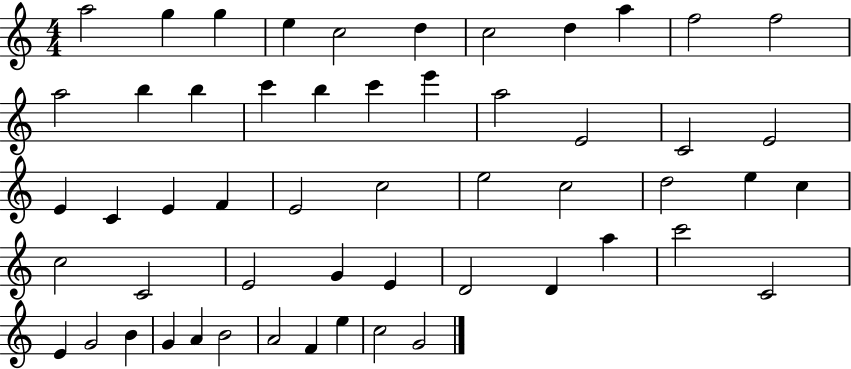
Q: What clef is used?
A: treble